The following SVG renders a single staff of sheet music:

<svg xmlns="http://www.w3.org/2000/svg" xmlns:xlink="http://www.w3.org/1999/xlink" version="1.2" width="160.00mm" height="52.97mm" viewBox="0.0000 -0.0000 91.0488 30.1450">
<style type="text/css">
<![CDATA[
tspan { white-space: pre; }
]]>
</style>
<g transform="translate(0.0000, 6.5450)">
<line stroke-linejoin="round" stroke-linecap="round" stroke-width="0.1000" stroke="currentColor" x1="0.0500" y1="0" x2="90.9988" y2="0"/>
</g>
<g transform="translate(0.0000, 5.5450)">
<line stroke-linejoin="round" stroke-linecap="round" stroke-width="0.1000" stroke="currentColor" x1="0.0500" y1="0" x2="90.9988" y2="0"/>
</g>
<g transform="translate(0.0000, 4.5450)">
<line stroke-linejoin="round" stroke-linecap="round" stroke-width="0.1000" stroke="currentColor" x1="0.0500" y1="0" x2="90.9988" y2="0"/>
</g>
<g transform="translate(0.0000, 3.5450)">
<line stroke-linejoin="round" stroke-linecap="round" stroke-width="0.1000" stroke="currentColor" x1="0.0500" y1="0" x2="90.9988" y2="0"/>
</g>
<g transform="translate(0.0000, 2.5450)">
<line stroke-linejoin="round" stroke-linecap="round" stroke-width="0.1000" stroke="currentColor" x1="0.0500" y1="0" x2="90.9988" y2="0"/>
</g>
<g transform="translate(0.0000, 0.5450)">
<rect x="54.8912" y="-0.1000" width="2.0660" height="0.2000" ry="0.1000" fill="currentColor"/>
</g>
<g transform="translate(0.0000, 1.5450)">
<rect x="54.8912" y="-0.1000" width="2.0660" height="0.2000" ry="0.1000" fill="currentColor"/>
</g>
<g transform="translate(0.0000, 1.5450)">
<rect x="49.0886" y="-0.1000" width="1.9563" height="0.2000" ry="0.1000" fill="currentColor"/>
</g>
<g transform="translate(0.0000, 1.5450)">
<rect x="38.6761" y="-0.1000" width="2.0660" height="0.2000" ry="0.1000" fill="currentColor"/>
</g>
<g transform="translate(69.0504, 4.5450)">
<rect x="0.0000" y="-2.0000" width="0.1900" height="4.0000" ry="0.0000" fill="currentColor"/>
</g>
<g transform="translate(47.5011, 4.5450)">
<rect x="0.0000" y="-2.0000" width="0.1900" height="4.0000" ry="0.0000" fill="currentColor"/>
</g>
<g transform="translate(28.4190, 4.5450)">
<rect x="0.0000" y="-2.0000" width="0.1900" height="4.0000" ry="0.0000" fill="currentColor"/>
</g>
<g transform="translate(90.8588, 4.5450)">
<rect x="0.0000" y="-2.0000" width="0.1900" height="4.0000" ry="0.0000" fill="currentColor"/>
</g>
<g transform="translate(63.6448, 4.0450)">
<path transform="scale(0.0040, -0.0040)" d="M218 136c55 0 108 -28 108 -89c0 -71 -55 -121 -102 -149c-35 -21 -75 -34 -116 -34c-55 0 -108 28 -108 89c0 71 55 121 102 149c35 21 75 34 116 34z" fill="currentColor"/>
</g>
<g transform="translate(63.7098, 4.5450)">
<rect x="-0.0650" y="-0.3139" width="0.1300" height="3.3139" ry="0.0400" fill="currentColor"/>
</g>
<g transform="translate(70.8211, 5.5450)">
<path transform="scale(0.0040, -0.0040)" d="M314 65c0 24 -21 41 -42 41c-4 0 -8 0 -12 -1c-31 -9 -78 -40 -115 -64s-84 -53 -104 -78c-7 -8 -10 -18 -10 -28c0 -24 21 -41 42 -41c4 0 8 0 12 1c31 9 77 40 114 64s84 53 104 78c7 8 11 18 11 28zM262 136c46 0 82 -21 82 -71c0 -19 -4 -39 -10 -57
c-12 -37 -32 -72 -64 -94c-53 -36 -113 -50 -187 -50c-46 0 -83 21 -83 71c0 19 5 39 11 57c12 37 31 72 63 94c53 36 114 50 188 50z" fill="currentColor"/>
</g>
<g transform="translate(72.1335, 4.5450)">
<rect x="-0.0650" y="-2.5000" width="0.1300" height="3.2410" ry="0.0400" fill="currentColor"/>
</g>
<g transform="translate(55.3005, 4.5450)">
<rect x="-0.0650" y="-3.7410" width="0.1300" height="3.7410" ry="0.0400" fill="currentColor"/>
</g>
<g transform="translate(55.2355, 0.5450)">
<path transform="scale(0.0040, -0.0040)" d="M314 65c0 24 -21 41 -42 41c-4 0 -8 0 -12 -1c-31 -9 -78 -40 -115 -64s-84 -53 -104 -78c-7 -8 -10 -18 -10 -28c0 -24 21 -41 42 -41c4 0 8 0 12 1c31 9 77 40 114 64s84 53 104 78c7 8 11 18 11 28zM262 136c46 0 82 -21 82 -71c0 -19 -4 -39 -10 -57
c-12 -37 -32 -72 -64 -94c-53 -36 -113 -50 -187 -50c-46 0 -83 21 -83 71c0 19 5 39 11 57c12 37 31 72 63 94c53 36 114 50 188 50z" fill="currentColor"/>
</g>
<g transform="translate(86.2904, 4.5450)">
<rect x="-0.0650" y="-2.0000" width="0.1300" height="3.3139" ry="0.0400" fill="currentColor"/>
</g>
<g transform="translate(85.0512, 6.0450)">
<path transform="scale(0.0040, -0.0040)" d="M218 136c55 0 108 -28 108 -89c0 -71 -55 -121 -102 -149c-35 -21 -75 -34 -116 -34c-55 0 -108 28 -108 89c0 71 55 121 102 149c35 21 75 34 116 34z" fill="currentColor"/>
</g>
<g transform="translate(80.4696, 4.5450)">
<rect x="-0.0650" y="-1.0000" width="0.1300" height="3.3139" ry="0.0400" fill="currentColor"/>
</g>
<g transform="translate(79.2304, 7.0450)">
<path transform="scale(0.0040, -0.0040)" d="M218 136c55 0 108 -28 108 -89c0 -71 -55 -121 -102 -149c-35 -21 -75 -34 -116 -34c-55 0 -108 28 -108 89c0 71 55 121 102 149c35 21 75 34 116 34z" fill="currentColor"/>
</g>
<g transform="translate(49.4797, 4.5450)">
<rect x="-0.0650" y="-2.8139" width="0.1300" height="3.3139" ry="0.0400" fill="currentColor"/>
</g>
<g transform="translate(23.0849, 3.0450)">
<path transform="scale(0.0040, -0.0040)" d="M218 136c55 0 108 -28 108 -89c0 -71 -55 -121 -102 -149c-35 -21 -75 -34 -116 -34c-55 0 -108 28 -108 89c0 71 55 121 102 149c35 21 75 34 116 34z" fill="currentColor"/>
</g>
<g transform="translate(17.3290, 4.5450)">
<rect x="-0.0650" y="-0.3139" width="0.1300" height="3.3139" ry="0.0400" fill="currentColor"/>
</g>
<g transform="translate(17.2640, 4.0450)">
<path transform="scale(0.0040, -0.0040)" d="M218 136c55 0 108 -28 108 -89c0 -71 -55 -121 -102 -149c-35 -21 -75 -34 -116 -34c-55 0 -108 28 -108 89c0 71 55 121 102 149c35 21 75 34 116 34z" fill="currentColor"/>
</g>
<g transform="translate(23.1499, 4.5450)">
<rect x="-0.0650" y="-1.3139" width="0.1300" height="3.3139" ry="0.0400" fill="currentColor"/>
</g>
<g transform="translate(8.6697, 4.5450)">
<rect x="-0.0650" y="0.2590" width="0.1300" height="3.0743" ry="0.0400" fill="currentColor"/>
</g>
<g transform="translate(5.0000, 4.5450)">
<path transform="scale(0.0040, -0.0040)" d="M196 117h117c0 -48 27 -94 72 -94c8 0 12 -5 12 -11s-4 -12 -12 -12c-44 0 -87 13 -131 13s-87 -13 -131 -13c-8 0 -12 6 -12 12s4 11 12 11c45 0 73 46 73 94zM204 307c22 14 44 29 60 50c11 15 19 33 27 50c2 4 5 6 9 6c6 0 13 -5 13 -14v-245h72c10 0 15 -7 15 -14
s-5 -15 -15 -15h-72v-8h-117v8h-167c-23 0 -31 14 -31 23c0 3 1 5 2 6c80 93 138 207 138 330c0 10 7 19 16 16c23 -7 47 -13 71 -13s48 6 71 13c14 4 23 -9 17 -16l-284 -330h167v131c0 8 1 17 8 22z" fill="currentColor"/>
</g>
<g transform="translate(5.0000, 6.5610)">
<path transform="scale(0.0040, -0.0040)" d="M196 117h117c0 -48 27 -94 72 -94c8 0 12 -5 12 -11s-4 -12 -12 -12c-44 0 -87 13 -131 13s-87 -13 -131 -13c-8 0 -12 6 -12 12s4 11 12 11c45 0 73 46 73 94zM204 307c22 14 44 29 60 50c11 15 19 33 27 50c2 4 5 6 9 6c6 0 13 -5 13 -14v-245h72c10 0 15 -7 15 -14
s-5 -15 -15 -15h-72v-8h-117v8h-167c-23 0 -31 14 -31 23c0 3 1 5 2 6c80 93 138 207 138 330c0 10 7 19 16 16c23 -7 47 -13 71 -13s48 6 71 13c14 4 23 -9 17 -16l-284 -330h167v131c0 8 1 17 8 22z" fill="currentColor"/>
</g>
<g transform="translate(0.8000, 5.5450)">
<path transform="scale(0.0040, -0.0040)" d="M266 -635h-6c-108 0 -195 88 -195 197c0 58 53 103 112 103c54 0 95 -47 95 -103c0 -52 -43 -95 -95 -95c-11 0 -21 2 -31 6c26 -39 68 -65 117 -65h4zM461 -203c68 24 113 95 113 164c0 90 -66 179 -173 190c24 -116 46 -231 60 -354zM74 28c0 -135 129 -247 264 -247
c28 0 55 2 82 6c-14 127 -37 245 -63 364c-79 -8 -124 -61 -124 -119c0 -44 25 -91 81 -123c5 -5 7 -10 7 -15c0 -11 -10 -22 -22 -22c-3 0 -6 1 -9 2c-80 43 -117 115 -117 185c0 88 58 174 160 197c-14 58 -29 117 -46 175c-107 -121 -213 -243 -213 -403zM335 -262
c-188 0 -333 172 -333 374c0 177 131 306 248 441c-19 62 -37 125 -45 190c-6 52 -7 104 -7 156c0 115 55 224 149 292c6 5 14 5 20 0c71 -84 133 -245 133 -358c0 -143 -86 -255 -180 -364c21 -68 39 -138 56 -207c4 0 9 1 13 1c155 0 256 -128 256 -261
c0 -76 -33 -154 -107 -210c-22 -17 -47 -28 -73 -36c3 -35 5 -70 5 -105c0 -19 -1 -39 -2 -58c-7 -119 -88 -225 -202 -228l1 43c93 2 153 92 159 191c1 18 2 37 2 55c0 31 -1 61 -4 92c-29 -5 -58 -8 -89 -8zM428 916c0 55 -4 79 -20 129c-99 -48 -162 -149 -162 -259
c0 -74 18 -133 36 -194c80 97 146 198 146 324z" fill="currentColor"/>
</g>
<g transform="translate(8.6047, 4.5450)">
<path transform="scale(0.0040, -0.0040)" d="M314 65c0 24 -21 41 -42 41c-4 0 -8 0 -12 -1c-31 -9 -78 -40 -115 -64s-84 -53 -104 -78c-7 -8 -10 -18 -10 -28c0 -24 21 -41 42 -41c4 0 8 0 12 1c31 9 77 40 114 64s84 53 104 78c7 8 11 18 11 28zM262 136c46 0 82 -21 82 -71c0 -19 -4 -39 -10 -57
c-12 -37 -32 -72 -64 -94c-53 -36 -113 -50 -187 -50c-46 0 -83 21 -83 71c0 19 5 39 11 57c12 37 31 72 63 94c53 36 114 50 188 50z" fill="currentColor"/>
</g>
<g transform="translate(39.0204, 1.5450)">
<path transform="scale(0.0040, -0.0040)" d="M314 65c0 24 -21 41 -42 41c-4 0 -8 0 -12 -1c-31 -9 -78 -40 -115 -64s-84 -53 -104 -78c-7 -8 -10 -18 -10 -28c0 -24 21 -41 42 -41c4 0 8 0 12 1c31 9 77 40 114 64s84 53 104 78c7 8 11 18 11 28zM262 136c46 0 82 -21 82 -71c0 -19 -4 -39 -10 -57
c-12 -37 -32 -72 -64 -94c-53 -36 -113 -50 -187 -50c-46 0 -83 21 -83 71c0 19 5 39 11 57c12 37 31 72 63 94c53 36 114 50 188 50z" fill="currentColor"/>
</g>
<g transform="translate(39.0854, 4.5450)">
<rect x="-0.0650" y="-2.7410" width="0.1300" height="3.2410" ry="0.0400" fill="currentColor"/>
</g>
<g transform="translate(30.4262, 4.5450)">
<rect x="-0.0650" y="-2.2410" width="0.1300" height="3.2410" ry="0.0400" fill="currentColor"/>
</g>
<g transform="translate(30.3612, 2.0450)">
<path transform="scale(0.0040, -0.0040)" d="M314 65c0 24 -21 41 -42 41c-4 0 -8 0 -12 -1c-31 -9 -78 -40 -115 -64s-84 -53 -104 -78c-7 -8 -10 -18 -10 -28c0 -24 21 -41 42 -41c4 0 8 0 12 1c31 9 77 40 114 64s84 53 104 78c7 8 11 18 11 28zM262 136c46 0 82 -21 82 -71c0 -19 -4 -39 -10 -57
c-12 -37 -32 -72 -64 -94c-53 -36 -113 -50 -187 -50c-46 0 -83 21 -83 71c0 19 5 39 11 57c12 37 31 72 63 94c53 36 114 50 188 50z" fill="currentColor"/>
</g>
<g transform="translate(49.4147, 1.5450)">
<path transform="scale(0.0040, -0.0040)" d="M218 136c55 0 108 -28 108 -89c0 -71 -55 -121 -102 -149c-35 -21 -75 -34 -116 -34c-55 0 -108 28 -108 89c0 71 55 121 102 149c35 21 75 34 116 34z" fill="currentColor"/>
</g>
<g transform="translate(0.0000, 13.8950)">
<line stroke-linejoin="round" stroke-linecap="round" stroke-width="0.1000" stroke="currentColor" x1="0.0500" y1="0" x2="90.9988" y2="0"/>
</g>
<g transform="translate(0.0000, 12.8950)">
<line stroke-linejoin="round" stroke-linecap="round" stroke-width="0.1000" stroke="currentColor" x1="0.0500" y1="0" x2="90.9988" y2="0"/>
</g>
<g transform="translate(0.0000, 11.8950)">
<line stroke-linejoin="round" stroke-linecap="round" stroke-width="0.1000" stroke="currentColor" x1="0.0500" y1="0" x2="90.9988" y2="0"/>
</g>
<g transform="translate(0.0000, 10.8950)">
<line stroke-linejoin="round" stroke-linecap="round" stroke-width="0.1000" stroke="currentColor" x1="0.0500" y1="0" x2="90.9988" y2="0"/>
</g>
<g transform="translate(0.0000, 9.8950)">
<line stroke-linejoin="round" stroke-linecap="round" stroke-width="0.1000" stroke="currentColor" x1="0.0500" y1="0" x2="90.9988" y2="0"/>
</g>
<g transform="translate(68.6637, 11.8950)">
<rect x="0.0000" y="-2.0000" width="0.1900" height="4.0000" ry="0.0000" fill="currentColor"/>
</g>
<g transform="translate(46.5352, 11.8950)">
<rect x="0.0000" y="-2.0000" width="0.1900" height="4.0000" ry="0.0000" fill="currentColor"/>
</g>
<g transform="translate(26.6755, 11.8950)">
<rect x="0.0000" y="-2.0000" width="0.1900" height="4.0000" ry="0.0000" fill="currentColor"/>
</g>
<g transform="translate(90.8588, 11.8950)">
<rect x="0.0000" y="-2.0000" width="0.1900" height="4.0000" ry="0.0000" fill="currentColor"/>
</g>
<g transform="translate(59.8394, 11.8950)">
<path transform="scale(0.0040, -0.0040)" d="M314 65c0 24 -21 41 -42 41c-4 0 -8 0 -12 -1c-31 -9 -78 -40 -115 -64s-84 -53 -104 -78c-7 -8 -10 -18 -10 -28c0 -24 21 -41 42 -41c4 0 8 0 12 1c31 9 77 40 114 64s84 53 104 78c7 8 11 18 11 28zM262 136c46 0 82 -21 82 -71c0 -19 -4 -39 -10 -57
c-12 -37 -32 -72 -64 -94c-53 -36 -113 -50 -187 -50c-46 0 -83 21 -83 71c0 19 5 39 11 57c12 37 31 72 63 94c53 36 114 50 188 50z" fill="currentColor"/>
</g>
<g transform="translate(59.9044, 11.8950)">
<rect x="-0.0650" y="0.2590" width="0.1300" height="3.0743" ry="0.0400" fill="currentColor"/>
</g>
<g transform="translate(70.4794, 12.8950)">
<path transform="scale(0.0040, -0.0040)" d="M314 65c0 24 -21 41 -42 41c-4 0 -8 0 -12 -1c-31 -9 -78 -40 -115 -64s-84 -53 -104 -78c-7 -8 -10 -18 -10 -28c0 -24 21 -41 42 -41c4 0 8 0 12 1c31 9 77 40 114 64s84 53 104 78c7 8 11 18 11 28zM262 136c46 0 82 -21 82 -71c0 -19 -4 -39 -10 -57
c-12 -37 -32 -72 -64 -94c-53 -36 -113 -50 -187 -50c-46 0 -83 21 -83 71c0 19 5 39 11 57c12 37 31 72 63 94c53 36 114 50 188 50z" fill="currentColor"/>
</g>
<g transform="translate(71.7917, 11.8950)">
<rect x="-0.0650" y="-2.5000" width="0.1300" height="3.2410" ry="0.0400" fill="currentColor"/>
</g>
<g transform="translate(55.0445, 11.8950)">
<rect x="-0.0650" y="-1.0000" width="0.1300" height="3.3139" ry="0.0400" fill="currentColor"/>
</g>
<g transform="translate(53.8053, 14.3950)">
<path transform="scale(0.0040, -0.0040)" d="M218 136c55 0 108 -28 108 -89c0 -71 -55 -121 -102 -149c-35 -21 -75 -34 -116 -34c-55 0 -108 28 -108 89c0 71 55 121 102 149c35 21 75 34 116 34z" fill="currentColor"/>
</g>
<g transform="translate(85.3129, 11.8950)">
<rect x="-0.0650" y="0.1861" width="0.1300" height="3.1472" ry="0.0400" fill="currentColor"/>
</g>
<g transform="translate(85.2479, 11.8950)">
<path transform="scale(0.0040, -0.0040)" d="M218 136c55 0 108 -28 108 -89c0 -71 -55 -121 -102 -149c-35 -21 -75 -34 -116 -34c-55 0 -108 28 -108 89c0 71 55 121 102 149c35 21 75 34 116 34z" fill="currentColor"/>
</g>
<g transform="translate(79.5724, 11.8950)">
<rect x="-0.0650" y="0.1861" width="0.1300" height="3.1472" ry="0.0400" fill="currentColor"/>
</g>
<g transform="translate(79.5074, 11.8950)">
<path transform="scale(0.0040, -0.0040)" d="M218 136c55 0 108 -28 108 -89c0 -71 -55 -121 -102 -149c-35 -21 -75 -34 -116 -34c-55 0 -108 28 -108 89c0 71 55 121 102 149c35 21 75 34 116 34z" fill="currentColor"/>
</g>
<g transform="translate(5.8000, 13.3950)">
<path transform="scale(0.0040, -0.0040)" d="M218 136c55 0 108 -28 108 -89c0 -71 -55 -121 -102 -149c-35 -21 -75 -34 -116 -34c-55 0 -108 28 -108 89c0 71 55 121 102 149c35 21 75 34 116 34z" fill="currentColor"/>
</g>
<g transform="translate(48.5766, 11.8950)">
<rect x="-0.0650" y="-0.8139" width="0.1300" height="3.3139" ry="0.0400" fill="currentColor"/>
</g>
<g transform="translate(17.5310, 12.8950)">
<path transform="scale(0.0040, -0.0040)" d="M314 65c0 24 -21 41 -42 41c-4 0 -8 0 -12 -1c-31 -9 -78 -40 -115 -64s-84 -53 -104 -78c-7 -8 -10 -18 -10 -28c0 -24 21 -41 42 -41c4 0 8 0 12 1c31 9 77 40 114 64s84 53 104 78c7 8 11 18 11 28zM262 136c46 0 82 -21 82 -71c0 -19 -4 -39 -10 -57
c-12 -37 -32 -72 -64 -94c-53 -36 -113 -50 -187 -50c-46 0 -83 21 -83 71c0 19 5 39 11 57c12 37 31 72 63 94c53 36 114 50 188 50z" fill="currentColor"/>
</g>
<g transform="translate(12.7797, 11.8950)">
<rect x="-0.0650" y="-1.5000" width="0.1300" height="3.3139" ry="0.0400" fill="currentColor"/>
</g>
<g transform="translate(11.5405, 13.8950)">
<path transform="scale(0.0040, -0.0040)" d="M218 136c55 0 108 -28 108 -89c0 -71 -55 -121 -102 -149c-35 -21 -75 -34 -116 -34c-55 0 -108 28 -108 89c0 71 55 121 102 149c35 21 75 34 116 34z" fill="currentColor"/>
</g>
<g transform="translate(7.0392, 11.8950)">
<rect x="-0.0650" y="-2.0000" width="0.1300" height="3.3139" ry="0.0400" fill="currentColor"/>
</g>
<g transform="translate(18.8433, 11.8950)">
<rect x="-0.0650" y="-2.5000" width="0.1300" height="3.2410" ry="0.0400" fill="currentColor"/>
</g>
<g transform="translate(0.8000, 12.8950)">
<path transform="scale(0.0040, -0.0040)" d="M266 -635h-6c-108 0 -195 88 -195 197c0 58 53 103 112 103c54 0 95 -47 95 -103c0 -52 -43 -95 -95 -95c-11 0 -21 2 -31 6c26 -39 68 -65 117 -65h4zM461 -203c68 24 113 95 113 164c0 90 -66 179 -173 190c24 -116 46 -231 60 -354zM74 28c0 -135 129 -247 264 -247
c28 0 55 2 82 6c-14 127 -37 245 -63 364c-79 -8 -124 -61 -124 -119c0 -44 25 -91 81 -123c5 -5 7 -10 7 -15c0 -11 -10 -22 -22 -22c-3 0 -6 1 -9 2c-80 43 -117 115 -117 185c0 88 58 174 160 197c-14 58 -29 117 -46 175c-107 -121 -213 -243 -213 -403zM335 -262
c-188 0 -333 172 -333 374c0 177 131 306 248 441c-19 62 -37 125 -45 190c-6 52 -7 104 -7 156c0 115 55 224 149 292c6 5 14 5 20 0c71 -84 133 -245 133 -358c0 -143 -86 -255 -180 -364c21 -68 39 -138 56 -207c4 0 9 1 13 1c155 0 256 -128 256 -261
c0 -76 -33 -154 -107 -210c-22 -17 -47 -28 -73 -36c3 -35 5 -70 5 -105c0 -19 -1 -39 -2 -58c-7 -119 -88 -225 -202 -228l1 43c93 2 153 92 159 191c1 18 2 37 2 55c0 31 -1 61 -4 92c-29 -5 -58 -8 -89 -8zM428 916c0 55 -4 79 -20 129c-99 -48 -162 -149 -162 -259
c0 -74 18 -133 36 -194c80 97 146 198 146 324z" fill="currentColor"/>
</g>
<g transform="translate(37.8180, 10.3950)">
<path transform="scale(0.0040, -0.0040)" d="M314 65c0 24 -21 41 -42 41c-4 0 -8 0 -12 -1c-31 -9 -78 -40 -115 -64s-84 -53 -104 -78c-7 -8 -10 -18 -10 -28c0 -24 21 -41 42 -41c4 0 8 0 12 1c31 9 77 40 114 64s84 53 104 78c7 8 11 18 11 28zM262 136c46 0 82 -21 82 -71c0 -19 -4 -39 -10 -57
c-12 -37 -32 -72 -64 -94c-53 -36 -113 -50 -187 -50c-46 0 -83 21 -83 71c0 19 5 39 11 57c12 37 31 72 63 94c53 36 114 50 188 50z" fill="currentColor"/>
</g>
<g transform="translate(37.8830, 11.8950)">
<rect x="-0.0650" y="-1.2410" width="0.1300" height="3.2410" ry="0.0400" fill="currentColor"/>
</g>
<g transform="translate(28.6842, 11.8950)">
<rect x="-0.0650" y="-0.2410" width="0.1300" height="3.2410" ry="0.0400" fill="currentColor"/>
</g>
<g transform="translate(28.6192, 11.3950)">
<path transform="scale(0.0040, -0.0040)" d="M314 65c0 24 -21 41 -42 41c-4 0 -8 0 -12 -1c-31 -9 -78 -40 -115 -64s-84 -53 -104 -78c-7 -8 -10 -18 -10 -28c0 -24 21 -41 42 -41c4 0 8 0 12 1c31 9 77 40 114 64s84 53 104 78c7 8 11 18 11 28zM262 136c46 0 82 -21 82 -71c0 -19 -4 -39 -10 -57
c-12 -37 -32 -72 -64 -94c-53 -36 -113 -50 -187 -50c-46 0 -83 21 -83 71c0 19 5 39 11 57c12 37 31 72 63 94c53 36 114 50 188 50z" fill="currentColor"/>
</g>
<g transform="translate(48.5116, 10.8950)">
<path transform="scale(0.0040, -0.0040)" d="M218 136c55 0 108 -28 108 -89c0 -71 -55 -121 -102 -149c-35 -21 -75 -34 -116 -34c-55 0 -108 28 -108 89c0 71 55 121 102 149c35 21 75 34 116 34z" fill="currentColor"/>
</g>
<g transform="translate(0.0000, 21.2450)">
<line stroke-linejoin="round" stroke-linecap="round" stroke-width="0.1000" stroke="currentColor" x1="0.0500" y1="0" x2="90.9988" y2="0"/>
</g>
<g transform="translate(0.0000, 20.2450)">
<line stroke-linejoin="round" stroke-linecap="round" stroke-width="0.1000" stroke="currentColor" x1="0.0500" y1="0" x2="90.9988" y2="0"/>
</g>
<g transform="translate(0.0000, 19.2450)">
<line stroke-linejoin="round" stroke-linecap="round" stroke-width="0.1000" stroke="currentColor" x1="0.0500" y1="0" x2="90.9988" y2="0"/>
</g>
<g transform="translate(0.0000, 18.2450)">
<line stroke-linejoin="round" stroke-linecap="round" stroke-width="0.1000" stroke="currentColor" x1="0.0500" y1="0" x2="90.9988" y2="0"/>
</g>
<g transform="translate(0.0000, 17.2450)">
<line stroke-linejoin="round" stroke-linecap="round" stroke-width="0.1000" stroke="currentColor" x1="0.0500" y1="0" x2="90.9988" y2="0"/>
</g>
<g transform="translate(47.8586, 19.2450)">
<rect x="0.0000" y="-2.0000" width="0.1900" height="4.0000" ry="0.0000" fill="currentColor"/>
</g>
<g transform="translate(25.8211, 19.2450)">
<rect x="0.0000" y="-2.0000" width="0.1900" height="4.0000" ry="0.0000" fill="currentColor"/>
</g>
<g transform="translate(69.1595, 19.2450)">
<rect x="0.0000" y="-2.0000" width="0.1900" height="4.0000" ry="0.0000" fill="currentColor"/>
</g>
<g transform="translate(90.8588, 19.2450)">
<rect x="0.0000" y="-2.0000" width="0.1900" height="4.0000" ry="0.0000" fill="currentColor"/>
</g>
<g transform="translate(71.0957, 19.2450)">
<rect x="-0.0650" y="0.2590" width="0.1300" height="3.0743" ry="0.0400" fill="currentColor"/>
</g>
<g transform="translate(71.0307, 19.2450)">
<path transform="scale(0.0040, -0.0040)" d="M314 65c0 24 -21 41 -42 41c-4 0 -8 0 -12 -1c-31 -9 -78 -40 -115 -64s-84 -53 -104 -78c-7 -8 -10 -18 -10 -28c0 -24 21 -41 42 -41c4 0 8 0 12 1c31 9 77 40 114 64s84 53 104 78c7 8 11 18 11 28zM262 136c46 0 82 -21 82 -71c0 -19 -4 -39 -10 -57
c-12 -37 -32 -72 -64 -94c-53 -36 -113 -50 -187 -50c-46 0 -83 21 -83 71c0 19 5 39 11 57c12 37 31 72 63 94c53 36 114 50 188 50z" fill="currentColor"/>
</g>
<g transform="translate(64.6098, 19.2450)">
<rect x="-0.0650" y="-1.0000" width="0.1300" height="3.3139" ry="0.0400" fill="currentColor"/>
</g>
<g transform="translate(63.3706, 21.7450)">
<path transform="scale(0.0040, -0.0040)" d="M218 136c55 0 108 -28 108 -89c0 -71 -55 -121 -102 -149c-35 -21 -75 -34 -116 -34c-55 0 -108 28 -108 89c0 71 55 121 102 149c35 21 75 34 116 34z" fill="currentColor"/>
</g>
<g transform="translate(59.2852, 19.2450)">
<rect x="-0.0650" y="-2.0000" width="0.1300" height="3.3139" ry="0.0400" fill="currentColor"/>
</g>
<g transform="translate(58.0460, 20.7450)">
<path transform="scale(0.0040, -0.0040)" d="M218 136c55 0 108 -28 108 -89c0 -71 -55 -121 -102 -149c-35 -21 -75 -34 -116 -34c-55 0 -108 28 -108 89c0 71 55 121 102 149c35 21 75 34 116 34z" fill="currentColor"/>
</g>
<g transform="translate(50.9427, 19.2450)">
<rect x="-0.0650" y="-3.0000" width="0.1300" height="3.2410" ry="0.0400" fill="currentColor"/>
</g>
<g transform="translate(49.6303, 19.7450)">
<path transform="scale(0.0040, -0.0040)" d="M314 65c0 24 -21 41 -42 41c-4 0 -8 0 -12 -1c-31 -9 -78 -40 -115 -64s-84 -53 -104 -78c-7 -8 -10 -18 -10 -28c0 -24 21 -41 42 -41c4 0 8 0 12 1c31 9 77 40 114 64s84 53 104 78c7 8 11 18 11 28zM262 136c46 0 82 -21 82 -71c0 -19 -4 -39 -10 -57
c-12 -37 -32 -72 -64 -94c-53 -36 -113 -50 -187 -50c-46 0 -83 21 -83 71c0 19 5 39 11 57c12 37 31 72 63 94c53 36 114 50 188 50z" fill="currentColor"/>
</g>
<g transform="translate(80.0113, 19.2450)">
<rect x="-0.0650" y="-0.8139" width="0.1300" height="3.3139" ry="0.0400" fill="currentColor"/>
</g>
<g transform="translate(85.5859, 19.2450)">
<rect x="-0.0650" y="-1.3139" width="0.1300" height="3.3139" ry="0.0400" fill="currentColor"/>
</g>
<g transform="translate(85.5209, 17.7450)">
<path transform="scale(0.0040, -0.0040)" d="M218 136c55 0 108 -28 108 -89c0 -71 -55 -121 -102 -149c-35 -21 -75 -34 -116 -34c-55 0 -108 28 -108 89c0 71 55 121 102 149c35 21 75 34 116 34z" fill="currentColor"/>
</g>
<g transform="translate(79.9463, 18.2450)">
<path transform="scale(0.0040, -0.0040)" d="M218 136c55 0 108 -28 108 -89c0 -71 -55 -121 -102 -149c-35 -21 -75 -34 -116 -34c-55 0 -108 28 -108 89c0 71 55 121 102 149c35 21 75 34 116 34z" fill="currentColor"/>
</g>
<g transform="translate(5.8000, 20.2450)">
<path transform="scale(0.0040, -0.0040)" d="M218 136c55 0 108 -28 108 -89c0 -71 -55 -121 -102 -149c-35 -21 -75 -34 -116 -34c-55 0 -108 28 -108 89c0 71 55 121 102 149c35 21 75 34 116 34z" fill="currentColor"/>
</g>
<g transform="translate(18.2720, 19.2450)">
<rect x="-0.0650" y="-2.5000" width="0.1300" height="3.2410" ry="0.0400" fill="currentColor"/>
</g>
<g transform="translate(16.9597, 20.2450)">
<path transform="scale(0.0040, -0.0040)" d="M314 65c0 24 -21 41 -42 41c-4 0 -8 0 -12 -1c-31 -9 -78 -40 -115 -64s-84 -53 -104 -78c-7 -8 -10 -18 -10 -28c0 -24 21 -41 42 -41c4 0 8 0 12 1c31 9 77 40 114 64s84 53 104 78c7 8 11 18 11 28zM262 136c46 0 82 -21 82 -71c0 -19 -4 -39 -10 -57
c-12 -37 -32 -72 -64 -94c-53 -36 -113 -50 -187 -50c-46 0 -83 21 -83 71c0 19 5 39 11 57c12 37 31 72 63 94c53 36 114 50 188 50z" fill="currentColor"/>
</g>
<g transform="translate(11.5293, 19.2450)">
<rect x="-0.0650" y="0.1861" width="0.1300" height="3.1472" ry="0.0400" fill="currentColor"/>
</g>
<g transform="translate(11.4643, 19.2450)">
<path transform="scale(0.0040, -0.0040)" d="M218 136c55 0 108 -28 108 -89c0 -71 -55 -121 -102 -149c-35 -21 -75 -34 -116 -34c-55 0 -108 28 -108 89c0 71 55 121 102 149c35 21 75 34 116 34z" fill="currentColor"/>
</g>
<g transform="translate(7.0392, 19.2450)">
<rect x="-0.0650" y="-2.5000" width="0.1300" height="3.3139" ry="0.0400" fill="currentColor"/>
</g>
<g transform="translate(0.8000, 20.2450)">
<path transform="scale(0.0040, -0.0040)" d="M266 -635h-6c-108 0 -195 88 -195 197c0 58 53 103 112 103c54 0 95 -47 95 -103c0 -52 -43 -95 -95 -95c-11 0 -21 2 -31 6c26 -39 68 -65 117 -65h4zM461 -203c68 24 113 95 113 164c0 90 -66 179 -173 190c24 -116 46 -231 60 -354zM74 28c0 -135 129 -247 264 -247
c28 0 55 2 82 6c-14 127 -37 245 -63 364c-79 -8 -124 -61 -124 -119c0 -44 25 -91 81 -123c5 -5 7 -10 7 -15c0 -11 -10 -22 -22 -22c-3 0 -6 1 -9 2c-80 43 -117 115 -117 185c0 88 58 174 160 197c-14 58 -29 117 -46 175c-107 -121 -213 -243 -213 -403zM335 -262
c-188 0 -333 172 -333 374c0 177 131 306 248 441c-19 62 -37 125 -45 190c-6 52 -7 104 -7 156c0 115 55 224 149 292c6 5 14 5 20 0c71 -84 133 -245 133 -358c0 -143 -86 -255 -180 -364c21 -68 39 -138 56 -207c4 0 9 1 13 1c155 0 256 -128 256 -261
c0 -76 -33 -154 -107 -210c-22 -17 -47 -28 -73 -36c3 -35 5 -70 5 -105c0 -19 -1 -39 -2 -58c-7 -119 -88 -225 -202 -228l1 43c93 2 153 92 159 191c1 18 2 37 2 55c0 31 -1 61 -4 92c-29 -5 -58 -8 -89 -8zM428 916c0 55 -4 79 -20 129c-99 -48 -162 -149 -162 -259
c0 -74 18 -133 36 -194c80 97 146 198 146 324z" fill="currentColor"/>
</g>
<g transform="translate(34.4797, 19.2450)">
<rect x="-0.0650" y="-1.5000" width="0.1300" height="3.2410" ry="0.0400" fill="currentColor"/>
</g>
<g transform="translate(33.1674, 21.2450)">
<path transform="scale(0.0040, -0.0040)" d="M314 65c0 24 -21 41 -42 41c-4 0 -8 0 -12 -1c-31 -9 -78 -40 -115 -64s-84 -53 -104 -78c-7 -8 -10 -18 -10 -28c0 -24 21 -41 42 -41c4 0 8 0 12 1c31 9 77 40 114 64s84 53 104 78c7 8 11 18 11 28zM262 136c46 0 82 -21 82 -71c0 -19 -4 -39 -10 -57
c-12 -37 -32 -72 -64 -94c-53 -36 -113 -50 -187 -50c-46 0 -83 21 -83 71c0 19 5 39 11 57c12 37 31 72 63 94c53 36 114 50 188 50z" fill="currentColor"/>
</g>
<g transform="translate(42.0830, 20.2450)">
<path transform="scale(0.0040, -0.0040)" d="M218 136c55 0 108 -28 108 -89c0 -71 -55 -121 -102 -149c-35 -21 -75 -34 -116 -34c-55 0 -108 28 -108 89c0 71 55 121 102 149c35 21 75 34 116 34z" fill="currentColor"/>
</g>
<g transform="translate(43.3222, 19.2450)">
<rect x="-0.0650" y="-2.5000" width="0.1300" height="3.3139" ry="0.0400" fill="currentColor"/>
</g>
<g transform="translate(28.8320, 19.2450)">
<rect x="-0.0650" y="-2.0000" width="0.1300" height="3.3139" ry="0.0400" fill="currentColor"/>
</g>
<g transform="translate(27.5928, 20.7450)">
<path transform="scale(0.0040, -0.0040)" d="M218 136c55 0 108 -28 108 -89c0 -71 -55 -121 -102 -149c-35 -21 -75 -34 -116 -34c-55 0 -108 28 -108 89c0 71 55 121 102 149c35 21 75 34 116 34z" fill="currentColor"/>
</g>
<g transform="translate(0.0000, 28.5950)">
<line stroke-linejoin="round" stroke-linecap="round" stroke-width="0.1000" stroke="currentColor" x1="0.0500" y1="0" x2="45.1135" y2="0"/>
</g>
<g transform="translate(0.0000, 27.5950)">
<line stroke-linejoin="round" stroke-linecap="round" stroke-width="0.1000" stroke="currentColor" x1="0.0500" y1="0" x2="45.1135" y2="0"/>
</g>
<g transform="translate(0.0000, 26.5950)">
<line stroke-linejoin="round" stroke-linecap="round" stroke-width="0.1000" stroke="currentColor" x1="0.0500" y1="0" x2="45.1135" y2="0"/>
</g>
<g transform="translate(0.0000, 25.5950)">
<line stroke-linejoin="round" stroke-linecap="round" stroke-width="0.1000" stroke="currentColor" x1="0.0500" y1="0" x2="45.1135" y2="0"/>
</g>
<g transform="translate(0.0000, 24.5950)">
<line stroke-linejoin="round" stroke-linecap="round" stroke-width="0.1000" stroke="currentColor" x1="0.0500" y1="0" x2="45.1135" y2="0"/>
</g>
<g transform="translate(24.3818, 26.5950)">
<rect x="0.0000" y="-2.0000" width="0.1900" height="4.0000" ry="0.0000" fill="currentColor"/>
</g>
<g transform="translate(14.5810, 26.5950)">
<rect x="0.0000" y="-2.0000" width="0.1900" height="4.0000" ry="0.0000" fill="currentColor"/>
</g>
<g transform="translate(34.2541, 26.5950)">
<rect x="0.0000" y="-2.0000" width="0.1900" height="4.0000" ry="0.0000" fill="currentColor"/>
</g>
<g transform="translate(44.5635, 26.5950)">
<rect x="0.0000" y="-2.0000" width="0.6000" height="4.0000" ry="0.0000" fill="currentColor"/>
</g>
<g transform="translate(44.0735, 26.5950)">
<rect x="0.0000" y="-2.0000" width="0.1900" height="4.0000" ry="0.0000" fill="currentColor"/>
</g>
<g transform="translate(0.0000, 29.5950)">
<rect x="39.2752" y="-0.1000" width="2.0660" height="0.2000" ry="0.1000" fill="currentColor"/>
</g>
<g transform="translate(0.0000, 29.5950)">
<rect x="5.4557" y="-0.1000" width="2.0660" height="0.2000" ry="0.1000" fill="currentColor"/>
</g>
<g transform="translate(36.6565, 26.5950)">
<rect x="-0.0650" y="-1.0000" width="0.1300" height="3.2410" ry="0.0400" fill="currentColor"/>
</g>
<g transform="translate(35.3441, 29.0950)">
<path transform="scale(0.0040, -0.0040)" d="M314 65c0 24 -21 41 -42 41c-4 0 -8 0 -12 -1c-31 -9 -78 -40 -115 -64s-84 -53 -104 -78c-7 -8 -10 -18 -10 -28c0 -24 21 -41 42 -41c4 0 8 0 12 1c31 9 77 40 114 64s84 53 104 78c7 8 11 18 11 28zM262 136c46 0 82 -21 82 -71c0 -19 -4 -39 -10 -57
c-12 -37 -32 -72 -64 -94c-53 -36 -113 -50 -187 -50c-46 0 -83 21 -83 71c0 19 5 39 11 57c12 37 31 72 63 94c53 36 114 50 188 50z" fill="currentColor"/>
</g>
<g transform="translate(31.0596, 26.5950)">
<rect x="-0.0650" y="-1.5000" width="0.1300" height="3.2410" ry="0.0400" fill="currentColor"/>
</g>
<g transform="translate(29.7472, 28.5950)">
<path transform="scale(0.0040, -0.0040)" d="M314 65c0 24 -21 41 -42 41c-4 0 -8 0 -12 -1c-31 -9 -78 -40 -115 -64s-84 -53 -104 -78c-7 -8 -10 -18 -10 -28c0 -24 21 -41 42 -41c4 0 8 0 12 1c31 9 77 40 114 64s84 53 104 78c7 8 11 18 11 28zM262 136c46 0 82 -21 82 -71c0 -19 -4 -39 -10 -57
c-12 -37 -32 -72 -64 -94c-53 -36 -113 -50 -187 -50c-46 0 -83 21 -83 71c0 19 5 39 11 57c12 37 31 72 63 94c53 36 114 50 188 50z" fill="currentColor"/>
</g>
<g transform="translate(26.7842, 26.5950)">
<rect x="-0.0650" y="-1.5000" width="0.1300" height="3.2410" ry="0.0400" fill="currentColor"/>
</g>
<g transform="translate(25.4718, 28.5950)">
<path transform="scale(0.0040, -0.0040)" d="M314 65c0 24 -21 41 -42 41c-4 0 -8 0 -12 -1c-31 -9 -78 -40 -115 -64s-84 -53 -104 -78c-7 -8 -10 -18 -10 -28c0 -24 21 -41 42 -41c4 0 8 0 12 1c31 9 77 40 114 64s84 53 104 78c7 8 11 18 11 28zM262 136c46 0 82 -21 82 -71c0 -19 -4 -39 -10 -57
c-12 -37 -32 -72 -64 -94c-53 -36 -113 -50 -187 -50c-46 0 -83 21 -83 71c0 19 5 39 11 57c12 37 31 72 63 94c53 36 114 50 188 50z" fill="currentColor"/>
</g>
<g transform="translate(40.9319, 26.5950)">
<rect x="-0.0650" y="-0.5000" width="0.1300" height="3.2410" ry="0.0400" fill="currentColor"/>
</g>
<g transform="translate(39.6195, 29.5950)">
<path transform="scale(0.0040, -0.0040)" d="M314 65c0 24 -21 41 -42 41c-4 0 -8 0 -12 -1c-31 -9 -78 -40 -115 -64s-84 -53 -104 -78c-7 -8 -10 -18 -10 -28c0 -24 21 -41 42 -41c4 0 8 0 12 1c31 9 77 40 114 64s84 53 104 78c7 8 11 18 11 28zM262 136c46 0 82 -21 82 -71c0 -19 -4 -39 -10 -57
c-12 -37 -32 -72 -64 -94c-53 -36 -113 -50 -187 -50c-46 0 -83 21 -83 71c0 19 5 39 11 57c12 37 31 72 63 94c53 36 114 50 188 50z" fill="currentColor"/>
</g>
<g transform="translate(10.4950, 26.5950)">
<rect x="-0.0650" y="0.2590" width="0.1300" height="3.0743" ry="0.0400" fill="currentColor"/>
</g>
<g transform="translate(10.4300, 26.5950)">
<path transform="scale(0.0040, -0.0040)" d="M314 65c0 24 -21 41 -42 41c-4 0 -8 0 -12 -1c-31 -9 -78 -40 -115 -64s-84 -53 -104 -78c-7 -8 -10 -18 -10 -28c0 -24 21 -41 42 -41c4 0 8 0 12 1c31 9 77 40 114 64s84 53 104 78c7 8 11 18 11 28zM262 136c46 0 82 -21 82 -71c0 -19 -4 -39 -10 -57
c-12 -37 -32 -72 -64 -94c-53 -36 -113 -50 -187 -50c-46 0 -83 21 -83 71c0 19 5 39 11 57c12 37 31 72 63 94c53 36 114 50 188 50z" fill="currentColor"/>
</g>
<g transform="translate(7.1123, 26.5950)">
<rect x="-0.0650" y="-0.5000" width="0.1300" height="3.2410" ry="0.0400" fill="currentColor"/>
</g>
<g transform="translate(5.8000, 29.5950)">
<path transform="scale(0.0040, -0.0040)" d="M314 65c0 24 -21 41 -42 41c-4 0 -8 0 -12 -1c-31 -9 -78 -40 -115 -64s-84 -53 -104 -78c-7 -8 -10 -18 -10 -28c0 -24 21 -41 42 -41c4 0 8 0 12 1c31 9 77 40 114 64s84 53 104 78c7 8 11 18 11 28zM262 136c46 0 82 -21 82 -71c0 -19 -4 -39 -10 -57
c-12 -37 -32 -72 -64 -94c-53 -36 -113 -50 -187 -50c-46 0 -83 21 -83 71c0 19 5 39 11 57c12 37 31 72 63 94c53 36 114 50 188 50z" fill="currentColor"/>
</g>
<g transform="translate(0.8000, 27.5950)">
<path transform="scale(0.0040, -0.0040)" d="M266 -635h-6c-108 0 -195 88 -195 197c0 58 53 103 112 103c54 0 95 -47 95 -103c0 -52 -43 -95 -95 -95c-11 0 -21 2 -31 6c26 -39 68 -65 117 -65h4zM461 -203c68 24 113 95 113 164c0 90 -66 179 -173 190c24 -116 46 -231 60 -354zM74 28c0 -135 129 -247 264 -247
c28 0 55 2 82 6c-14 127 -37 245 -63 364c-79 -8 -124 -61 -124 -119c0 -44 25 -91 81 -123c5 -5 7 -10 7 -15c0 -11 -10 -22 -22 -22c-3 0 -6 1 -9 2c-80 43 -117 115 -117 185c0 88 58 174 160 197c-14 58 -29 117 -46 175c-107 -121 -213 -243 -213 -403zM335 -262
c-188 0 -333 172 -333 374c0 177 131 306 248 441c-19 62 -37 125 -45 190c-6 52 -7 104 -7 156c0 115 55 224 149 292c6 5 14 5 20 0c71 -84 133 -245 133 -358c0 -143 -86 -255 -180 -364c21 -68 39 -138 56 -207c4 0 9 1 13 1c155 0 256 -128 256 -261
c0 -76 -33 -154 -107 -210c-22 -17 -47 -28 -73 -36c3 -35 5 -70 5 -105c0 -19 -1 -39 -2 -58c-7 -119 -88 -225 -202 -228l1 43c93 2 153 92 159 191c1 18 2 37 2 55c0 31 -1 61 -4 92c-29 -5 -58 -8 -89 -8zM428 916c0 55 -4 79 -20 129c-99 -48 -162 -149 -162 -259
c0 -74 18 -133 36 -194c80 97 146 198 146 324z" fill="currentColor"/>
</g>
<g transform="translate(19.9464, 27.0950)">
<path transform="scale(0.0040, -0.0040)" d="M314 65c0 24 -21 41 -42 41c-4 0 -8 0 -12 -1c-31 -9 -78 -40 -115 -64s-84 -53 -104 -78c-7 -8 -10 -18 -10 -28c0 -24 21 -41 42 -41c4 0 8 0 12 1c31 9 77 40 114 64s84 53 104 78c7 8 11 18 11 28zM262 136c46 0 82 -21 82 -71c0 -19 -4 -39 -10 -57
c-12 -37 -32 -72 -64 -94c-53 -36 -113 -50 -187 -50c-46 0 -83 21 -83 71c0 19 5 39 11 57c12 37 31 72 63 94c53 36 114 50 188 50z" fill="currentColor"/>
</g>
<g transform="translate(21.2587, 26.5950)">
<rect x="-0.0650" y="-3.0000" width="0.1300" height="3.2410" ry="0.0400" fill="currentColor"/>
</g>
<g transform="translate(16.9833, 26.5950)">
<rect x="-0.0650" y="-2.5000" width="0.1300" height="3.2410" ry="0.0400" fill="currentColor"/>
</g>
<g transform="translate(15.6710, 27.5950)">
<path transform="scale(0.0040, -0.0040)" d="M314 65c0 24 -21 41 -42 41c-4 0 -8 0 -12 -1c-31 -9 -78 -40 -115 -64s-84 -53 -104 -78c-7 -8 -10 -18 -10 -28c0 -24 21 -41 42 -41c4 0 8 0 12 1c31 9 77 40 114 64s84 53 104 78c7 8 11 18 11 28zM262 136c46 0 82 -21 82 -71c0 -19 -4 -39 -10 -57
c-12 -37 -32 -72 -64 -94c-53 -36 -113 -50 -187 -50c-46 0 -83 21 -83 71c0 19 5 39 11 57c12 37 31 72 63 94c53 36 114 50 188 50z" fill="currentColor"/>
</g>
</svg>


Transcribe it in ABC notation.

X:1
T:
M:4/4
L:1/8
K:C
B4 c2 e2 | g4 a4 | a2 c'4 c2 | G4 D2 F2 |
F2 E2 G4 | c4 e4 | d2 D2 B4 | G4 B2 B2 |
G2 B2 G4 | F2 E4 G2 | A4 F2 D2 | B4 d2 e2 |
C4 B4 | G4 A4 | E4 E4 | D4 C4 |]